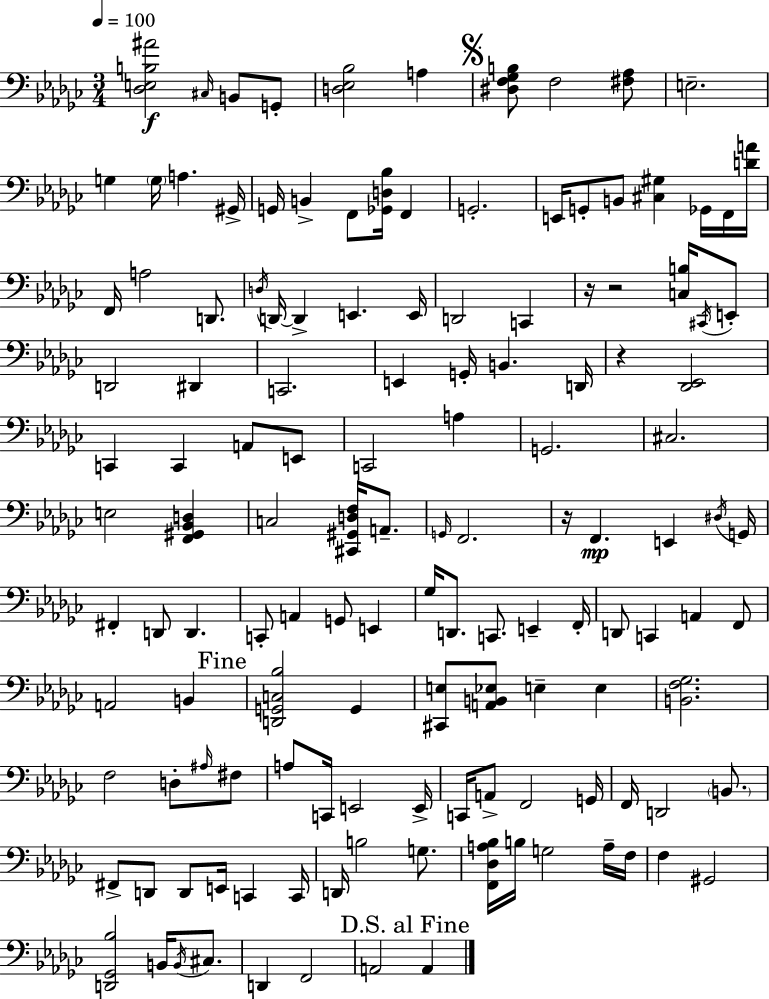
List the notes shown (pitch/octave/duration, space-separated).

[Db3,E3,B3,A#4]/h {C#3/s} B2/e G2/e [D3,Eb3,Bb3]/h A3/q [D#3,F3,Gb3,B3]/e F3/h [F#3,Ab3]/e E3/h. G3/q G3/s A3/q. G#2/s G2/s B2/q F2/e [Gb2,D3,Bb3]/s F2/q G2/h. E2/s G2/e B2/e [C#3,G#3]/q Gb2/s F2/s [D4,A4]/s F2/s A3/h D2/e. {D3/s} D2/s D2/q E2/q. E2/s D2/h C2/q R/s R/h [C3,B3]/s {C#2/s} E2/e D2/h D#2/q C2/h. E2/q G2/s B2/q. D2/s R/q [Db2,Eb2]/h C2/q C2/q A2/e E2/e C2/h A3/q G2/h. C#3/h. E3/h [F2,G#2,Bb2,D3]/q C3/h [C#2,G#2,D3,F3]/s A2/e. {G2/s} F2/h. R/s F2/q. E2/q {D#3/s} G2/s F#2/q D2/e D2/q. C2/e A2/q G2/e E2/q Gb3/s D2/e. C2/e. E2/q F2/s D2/e C2/q A2/q F2/e A2/h B2/q [D2,G2,C3,Bb3]/h G2/q [C#2,E3]/e [A2,B2,Eb3]/e E3/q E3/q [B2,F3,Gb3]/h. F3/h D3/e {A#3/s} F#3/e A3/e C2/s E2/h E2/s C2/s A2/e F2/h G2/s F2/s D2/h B2/e. F#2/e D2/e D2/e E2/s C2/q C2/s D2/s B3/h G3/e. [F2,Db3,A3,Bb3]/s B3/s G3/h A3/s F3/s F3/q G#2/h [D2,Gb2,Bb3]/h B2/s {B2/s} C#3/e. D2/q F2/h A2/h A2/q